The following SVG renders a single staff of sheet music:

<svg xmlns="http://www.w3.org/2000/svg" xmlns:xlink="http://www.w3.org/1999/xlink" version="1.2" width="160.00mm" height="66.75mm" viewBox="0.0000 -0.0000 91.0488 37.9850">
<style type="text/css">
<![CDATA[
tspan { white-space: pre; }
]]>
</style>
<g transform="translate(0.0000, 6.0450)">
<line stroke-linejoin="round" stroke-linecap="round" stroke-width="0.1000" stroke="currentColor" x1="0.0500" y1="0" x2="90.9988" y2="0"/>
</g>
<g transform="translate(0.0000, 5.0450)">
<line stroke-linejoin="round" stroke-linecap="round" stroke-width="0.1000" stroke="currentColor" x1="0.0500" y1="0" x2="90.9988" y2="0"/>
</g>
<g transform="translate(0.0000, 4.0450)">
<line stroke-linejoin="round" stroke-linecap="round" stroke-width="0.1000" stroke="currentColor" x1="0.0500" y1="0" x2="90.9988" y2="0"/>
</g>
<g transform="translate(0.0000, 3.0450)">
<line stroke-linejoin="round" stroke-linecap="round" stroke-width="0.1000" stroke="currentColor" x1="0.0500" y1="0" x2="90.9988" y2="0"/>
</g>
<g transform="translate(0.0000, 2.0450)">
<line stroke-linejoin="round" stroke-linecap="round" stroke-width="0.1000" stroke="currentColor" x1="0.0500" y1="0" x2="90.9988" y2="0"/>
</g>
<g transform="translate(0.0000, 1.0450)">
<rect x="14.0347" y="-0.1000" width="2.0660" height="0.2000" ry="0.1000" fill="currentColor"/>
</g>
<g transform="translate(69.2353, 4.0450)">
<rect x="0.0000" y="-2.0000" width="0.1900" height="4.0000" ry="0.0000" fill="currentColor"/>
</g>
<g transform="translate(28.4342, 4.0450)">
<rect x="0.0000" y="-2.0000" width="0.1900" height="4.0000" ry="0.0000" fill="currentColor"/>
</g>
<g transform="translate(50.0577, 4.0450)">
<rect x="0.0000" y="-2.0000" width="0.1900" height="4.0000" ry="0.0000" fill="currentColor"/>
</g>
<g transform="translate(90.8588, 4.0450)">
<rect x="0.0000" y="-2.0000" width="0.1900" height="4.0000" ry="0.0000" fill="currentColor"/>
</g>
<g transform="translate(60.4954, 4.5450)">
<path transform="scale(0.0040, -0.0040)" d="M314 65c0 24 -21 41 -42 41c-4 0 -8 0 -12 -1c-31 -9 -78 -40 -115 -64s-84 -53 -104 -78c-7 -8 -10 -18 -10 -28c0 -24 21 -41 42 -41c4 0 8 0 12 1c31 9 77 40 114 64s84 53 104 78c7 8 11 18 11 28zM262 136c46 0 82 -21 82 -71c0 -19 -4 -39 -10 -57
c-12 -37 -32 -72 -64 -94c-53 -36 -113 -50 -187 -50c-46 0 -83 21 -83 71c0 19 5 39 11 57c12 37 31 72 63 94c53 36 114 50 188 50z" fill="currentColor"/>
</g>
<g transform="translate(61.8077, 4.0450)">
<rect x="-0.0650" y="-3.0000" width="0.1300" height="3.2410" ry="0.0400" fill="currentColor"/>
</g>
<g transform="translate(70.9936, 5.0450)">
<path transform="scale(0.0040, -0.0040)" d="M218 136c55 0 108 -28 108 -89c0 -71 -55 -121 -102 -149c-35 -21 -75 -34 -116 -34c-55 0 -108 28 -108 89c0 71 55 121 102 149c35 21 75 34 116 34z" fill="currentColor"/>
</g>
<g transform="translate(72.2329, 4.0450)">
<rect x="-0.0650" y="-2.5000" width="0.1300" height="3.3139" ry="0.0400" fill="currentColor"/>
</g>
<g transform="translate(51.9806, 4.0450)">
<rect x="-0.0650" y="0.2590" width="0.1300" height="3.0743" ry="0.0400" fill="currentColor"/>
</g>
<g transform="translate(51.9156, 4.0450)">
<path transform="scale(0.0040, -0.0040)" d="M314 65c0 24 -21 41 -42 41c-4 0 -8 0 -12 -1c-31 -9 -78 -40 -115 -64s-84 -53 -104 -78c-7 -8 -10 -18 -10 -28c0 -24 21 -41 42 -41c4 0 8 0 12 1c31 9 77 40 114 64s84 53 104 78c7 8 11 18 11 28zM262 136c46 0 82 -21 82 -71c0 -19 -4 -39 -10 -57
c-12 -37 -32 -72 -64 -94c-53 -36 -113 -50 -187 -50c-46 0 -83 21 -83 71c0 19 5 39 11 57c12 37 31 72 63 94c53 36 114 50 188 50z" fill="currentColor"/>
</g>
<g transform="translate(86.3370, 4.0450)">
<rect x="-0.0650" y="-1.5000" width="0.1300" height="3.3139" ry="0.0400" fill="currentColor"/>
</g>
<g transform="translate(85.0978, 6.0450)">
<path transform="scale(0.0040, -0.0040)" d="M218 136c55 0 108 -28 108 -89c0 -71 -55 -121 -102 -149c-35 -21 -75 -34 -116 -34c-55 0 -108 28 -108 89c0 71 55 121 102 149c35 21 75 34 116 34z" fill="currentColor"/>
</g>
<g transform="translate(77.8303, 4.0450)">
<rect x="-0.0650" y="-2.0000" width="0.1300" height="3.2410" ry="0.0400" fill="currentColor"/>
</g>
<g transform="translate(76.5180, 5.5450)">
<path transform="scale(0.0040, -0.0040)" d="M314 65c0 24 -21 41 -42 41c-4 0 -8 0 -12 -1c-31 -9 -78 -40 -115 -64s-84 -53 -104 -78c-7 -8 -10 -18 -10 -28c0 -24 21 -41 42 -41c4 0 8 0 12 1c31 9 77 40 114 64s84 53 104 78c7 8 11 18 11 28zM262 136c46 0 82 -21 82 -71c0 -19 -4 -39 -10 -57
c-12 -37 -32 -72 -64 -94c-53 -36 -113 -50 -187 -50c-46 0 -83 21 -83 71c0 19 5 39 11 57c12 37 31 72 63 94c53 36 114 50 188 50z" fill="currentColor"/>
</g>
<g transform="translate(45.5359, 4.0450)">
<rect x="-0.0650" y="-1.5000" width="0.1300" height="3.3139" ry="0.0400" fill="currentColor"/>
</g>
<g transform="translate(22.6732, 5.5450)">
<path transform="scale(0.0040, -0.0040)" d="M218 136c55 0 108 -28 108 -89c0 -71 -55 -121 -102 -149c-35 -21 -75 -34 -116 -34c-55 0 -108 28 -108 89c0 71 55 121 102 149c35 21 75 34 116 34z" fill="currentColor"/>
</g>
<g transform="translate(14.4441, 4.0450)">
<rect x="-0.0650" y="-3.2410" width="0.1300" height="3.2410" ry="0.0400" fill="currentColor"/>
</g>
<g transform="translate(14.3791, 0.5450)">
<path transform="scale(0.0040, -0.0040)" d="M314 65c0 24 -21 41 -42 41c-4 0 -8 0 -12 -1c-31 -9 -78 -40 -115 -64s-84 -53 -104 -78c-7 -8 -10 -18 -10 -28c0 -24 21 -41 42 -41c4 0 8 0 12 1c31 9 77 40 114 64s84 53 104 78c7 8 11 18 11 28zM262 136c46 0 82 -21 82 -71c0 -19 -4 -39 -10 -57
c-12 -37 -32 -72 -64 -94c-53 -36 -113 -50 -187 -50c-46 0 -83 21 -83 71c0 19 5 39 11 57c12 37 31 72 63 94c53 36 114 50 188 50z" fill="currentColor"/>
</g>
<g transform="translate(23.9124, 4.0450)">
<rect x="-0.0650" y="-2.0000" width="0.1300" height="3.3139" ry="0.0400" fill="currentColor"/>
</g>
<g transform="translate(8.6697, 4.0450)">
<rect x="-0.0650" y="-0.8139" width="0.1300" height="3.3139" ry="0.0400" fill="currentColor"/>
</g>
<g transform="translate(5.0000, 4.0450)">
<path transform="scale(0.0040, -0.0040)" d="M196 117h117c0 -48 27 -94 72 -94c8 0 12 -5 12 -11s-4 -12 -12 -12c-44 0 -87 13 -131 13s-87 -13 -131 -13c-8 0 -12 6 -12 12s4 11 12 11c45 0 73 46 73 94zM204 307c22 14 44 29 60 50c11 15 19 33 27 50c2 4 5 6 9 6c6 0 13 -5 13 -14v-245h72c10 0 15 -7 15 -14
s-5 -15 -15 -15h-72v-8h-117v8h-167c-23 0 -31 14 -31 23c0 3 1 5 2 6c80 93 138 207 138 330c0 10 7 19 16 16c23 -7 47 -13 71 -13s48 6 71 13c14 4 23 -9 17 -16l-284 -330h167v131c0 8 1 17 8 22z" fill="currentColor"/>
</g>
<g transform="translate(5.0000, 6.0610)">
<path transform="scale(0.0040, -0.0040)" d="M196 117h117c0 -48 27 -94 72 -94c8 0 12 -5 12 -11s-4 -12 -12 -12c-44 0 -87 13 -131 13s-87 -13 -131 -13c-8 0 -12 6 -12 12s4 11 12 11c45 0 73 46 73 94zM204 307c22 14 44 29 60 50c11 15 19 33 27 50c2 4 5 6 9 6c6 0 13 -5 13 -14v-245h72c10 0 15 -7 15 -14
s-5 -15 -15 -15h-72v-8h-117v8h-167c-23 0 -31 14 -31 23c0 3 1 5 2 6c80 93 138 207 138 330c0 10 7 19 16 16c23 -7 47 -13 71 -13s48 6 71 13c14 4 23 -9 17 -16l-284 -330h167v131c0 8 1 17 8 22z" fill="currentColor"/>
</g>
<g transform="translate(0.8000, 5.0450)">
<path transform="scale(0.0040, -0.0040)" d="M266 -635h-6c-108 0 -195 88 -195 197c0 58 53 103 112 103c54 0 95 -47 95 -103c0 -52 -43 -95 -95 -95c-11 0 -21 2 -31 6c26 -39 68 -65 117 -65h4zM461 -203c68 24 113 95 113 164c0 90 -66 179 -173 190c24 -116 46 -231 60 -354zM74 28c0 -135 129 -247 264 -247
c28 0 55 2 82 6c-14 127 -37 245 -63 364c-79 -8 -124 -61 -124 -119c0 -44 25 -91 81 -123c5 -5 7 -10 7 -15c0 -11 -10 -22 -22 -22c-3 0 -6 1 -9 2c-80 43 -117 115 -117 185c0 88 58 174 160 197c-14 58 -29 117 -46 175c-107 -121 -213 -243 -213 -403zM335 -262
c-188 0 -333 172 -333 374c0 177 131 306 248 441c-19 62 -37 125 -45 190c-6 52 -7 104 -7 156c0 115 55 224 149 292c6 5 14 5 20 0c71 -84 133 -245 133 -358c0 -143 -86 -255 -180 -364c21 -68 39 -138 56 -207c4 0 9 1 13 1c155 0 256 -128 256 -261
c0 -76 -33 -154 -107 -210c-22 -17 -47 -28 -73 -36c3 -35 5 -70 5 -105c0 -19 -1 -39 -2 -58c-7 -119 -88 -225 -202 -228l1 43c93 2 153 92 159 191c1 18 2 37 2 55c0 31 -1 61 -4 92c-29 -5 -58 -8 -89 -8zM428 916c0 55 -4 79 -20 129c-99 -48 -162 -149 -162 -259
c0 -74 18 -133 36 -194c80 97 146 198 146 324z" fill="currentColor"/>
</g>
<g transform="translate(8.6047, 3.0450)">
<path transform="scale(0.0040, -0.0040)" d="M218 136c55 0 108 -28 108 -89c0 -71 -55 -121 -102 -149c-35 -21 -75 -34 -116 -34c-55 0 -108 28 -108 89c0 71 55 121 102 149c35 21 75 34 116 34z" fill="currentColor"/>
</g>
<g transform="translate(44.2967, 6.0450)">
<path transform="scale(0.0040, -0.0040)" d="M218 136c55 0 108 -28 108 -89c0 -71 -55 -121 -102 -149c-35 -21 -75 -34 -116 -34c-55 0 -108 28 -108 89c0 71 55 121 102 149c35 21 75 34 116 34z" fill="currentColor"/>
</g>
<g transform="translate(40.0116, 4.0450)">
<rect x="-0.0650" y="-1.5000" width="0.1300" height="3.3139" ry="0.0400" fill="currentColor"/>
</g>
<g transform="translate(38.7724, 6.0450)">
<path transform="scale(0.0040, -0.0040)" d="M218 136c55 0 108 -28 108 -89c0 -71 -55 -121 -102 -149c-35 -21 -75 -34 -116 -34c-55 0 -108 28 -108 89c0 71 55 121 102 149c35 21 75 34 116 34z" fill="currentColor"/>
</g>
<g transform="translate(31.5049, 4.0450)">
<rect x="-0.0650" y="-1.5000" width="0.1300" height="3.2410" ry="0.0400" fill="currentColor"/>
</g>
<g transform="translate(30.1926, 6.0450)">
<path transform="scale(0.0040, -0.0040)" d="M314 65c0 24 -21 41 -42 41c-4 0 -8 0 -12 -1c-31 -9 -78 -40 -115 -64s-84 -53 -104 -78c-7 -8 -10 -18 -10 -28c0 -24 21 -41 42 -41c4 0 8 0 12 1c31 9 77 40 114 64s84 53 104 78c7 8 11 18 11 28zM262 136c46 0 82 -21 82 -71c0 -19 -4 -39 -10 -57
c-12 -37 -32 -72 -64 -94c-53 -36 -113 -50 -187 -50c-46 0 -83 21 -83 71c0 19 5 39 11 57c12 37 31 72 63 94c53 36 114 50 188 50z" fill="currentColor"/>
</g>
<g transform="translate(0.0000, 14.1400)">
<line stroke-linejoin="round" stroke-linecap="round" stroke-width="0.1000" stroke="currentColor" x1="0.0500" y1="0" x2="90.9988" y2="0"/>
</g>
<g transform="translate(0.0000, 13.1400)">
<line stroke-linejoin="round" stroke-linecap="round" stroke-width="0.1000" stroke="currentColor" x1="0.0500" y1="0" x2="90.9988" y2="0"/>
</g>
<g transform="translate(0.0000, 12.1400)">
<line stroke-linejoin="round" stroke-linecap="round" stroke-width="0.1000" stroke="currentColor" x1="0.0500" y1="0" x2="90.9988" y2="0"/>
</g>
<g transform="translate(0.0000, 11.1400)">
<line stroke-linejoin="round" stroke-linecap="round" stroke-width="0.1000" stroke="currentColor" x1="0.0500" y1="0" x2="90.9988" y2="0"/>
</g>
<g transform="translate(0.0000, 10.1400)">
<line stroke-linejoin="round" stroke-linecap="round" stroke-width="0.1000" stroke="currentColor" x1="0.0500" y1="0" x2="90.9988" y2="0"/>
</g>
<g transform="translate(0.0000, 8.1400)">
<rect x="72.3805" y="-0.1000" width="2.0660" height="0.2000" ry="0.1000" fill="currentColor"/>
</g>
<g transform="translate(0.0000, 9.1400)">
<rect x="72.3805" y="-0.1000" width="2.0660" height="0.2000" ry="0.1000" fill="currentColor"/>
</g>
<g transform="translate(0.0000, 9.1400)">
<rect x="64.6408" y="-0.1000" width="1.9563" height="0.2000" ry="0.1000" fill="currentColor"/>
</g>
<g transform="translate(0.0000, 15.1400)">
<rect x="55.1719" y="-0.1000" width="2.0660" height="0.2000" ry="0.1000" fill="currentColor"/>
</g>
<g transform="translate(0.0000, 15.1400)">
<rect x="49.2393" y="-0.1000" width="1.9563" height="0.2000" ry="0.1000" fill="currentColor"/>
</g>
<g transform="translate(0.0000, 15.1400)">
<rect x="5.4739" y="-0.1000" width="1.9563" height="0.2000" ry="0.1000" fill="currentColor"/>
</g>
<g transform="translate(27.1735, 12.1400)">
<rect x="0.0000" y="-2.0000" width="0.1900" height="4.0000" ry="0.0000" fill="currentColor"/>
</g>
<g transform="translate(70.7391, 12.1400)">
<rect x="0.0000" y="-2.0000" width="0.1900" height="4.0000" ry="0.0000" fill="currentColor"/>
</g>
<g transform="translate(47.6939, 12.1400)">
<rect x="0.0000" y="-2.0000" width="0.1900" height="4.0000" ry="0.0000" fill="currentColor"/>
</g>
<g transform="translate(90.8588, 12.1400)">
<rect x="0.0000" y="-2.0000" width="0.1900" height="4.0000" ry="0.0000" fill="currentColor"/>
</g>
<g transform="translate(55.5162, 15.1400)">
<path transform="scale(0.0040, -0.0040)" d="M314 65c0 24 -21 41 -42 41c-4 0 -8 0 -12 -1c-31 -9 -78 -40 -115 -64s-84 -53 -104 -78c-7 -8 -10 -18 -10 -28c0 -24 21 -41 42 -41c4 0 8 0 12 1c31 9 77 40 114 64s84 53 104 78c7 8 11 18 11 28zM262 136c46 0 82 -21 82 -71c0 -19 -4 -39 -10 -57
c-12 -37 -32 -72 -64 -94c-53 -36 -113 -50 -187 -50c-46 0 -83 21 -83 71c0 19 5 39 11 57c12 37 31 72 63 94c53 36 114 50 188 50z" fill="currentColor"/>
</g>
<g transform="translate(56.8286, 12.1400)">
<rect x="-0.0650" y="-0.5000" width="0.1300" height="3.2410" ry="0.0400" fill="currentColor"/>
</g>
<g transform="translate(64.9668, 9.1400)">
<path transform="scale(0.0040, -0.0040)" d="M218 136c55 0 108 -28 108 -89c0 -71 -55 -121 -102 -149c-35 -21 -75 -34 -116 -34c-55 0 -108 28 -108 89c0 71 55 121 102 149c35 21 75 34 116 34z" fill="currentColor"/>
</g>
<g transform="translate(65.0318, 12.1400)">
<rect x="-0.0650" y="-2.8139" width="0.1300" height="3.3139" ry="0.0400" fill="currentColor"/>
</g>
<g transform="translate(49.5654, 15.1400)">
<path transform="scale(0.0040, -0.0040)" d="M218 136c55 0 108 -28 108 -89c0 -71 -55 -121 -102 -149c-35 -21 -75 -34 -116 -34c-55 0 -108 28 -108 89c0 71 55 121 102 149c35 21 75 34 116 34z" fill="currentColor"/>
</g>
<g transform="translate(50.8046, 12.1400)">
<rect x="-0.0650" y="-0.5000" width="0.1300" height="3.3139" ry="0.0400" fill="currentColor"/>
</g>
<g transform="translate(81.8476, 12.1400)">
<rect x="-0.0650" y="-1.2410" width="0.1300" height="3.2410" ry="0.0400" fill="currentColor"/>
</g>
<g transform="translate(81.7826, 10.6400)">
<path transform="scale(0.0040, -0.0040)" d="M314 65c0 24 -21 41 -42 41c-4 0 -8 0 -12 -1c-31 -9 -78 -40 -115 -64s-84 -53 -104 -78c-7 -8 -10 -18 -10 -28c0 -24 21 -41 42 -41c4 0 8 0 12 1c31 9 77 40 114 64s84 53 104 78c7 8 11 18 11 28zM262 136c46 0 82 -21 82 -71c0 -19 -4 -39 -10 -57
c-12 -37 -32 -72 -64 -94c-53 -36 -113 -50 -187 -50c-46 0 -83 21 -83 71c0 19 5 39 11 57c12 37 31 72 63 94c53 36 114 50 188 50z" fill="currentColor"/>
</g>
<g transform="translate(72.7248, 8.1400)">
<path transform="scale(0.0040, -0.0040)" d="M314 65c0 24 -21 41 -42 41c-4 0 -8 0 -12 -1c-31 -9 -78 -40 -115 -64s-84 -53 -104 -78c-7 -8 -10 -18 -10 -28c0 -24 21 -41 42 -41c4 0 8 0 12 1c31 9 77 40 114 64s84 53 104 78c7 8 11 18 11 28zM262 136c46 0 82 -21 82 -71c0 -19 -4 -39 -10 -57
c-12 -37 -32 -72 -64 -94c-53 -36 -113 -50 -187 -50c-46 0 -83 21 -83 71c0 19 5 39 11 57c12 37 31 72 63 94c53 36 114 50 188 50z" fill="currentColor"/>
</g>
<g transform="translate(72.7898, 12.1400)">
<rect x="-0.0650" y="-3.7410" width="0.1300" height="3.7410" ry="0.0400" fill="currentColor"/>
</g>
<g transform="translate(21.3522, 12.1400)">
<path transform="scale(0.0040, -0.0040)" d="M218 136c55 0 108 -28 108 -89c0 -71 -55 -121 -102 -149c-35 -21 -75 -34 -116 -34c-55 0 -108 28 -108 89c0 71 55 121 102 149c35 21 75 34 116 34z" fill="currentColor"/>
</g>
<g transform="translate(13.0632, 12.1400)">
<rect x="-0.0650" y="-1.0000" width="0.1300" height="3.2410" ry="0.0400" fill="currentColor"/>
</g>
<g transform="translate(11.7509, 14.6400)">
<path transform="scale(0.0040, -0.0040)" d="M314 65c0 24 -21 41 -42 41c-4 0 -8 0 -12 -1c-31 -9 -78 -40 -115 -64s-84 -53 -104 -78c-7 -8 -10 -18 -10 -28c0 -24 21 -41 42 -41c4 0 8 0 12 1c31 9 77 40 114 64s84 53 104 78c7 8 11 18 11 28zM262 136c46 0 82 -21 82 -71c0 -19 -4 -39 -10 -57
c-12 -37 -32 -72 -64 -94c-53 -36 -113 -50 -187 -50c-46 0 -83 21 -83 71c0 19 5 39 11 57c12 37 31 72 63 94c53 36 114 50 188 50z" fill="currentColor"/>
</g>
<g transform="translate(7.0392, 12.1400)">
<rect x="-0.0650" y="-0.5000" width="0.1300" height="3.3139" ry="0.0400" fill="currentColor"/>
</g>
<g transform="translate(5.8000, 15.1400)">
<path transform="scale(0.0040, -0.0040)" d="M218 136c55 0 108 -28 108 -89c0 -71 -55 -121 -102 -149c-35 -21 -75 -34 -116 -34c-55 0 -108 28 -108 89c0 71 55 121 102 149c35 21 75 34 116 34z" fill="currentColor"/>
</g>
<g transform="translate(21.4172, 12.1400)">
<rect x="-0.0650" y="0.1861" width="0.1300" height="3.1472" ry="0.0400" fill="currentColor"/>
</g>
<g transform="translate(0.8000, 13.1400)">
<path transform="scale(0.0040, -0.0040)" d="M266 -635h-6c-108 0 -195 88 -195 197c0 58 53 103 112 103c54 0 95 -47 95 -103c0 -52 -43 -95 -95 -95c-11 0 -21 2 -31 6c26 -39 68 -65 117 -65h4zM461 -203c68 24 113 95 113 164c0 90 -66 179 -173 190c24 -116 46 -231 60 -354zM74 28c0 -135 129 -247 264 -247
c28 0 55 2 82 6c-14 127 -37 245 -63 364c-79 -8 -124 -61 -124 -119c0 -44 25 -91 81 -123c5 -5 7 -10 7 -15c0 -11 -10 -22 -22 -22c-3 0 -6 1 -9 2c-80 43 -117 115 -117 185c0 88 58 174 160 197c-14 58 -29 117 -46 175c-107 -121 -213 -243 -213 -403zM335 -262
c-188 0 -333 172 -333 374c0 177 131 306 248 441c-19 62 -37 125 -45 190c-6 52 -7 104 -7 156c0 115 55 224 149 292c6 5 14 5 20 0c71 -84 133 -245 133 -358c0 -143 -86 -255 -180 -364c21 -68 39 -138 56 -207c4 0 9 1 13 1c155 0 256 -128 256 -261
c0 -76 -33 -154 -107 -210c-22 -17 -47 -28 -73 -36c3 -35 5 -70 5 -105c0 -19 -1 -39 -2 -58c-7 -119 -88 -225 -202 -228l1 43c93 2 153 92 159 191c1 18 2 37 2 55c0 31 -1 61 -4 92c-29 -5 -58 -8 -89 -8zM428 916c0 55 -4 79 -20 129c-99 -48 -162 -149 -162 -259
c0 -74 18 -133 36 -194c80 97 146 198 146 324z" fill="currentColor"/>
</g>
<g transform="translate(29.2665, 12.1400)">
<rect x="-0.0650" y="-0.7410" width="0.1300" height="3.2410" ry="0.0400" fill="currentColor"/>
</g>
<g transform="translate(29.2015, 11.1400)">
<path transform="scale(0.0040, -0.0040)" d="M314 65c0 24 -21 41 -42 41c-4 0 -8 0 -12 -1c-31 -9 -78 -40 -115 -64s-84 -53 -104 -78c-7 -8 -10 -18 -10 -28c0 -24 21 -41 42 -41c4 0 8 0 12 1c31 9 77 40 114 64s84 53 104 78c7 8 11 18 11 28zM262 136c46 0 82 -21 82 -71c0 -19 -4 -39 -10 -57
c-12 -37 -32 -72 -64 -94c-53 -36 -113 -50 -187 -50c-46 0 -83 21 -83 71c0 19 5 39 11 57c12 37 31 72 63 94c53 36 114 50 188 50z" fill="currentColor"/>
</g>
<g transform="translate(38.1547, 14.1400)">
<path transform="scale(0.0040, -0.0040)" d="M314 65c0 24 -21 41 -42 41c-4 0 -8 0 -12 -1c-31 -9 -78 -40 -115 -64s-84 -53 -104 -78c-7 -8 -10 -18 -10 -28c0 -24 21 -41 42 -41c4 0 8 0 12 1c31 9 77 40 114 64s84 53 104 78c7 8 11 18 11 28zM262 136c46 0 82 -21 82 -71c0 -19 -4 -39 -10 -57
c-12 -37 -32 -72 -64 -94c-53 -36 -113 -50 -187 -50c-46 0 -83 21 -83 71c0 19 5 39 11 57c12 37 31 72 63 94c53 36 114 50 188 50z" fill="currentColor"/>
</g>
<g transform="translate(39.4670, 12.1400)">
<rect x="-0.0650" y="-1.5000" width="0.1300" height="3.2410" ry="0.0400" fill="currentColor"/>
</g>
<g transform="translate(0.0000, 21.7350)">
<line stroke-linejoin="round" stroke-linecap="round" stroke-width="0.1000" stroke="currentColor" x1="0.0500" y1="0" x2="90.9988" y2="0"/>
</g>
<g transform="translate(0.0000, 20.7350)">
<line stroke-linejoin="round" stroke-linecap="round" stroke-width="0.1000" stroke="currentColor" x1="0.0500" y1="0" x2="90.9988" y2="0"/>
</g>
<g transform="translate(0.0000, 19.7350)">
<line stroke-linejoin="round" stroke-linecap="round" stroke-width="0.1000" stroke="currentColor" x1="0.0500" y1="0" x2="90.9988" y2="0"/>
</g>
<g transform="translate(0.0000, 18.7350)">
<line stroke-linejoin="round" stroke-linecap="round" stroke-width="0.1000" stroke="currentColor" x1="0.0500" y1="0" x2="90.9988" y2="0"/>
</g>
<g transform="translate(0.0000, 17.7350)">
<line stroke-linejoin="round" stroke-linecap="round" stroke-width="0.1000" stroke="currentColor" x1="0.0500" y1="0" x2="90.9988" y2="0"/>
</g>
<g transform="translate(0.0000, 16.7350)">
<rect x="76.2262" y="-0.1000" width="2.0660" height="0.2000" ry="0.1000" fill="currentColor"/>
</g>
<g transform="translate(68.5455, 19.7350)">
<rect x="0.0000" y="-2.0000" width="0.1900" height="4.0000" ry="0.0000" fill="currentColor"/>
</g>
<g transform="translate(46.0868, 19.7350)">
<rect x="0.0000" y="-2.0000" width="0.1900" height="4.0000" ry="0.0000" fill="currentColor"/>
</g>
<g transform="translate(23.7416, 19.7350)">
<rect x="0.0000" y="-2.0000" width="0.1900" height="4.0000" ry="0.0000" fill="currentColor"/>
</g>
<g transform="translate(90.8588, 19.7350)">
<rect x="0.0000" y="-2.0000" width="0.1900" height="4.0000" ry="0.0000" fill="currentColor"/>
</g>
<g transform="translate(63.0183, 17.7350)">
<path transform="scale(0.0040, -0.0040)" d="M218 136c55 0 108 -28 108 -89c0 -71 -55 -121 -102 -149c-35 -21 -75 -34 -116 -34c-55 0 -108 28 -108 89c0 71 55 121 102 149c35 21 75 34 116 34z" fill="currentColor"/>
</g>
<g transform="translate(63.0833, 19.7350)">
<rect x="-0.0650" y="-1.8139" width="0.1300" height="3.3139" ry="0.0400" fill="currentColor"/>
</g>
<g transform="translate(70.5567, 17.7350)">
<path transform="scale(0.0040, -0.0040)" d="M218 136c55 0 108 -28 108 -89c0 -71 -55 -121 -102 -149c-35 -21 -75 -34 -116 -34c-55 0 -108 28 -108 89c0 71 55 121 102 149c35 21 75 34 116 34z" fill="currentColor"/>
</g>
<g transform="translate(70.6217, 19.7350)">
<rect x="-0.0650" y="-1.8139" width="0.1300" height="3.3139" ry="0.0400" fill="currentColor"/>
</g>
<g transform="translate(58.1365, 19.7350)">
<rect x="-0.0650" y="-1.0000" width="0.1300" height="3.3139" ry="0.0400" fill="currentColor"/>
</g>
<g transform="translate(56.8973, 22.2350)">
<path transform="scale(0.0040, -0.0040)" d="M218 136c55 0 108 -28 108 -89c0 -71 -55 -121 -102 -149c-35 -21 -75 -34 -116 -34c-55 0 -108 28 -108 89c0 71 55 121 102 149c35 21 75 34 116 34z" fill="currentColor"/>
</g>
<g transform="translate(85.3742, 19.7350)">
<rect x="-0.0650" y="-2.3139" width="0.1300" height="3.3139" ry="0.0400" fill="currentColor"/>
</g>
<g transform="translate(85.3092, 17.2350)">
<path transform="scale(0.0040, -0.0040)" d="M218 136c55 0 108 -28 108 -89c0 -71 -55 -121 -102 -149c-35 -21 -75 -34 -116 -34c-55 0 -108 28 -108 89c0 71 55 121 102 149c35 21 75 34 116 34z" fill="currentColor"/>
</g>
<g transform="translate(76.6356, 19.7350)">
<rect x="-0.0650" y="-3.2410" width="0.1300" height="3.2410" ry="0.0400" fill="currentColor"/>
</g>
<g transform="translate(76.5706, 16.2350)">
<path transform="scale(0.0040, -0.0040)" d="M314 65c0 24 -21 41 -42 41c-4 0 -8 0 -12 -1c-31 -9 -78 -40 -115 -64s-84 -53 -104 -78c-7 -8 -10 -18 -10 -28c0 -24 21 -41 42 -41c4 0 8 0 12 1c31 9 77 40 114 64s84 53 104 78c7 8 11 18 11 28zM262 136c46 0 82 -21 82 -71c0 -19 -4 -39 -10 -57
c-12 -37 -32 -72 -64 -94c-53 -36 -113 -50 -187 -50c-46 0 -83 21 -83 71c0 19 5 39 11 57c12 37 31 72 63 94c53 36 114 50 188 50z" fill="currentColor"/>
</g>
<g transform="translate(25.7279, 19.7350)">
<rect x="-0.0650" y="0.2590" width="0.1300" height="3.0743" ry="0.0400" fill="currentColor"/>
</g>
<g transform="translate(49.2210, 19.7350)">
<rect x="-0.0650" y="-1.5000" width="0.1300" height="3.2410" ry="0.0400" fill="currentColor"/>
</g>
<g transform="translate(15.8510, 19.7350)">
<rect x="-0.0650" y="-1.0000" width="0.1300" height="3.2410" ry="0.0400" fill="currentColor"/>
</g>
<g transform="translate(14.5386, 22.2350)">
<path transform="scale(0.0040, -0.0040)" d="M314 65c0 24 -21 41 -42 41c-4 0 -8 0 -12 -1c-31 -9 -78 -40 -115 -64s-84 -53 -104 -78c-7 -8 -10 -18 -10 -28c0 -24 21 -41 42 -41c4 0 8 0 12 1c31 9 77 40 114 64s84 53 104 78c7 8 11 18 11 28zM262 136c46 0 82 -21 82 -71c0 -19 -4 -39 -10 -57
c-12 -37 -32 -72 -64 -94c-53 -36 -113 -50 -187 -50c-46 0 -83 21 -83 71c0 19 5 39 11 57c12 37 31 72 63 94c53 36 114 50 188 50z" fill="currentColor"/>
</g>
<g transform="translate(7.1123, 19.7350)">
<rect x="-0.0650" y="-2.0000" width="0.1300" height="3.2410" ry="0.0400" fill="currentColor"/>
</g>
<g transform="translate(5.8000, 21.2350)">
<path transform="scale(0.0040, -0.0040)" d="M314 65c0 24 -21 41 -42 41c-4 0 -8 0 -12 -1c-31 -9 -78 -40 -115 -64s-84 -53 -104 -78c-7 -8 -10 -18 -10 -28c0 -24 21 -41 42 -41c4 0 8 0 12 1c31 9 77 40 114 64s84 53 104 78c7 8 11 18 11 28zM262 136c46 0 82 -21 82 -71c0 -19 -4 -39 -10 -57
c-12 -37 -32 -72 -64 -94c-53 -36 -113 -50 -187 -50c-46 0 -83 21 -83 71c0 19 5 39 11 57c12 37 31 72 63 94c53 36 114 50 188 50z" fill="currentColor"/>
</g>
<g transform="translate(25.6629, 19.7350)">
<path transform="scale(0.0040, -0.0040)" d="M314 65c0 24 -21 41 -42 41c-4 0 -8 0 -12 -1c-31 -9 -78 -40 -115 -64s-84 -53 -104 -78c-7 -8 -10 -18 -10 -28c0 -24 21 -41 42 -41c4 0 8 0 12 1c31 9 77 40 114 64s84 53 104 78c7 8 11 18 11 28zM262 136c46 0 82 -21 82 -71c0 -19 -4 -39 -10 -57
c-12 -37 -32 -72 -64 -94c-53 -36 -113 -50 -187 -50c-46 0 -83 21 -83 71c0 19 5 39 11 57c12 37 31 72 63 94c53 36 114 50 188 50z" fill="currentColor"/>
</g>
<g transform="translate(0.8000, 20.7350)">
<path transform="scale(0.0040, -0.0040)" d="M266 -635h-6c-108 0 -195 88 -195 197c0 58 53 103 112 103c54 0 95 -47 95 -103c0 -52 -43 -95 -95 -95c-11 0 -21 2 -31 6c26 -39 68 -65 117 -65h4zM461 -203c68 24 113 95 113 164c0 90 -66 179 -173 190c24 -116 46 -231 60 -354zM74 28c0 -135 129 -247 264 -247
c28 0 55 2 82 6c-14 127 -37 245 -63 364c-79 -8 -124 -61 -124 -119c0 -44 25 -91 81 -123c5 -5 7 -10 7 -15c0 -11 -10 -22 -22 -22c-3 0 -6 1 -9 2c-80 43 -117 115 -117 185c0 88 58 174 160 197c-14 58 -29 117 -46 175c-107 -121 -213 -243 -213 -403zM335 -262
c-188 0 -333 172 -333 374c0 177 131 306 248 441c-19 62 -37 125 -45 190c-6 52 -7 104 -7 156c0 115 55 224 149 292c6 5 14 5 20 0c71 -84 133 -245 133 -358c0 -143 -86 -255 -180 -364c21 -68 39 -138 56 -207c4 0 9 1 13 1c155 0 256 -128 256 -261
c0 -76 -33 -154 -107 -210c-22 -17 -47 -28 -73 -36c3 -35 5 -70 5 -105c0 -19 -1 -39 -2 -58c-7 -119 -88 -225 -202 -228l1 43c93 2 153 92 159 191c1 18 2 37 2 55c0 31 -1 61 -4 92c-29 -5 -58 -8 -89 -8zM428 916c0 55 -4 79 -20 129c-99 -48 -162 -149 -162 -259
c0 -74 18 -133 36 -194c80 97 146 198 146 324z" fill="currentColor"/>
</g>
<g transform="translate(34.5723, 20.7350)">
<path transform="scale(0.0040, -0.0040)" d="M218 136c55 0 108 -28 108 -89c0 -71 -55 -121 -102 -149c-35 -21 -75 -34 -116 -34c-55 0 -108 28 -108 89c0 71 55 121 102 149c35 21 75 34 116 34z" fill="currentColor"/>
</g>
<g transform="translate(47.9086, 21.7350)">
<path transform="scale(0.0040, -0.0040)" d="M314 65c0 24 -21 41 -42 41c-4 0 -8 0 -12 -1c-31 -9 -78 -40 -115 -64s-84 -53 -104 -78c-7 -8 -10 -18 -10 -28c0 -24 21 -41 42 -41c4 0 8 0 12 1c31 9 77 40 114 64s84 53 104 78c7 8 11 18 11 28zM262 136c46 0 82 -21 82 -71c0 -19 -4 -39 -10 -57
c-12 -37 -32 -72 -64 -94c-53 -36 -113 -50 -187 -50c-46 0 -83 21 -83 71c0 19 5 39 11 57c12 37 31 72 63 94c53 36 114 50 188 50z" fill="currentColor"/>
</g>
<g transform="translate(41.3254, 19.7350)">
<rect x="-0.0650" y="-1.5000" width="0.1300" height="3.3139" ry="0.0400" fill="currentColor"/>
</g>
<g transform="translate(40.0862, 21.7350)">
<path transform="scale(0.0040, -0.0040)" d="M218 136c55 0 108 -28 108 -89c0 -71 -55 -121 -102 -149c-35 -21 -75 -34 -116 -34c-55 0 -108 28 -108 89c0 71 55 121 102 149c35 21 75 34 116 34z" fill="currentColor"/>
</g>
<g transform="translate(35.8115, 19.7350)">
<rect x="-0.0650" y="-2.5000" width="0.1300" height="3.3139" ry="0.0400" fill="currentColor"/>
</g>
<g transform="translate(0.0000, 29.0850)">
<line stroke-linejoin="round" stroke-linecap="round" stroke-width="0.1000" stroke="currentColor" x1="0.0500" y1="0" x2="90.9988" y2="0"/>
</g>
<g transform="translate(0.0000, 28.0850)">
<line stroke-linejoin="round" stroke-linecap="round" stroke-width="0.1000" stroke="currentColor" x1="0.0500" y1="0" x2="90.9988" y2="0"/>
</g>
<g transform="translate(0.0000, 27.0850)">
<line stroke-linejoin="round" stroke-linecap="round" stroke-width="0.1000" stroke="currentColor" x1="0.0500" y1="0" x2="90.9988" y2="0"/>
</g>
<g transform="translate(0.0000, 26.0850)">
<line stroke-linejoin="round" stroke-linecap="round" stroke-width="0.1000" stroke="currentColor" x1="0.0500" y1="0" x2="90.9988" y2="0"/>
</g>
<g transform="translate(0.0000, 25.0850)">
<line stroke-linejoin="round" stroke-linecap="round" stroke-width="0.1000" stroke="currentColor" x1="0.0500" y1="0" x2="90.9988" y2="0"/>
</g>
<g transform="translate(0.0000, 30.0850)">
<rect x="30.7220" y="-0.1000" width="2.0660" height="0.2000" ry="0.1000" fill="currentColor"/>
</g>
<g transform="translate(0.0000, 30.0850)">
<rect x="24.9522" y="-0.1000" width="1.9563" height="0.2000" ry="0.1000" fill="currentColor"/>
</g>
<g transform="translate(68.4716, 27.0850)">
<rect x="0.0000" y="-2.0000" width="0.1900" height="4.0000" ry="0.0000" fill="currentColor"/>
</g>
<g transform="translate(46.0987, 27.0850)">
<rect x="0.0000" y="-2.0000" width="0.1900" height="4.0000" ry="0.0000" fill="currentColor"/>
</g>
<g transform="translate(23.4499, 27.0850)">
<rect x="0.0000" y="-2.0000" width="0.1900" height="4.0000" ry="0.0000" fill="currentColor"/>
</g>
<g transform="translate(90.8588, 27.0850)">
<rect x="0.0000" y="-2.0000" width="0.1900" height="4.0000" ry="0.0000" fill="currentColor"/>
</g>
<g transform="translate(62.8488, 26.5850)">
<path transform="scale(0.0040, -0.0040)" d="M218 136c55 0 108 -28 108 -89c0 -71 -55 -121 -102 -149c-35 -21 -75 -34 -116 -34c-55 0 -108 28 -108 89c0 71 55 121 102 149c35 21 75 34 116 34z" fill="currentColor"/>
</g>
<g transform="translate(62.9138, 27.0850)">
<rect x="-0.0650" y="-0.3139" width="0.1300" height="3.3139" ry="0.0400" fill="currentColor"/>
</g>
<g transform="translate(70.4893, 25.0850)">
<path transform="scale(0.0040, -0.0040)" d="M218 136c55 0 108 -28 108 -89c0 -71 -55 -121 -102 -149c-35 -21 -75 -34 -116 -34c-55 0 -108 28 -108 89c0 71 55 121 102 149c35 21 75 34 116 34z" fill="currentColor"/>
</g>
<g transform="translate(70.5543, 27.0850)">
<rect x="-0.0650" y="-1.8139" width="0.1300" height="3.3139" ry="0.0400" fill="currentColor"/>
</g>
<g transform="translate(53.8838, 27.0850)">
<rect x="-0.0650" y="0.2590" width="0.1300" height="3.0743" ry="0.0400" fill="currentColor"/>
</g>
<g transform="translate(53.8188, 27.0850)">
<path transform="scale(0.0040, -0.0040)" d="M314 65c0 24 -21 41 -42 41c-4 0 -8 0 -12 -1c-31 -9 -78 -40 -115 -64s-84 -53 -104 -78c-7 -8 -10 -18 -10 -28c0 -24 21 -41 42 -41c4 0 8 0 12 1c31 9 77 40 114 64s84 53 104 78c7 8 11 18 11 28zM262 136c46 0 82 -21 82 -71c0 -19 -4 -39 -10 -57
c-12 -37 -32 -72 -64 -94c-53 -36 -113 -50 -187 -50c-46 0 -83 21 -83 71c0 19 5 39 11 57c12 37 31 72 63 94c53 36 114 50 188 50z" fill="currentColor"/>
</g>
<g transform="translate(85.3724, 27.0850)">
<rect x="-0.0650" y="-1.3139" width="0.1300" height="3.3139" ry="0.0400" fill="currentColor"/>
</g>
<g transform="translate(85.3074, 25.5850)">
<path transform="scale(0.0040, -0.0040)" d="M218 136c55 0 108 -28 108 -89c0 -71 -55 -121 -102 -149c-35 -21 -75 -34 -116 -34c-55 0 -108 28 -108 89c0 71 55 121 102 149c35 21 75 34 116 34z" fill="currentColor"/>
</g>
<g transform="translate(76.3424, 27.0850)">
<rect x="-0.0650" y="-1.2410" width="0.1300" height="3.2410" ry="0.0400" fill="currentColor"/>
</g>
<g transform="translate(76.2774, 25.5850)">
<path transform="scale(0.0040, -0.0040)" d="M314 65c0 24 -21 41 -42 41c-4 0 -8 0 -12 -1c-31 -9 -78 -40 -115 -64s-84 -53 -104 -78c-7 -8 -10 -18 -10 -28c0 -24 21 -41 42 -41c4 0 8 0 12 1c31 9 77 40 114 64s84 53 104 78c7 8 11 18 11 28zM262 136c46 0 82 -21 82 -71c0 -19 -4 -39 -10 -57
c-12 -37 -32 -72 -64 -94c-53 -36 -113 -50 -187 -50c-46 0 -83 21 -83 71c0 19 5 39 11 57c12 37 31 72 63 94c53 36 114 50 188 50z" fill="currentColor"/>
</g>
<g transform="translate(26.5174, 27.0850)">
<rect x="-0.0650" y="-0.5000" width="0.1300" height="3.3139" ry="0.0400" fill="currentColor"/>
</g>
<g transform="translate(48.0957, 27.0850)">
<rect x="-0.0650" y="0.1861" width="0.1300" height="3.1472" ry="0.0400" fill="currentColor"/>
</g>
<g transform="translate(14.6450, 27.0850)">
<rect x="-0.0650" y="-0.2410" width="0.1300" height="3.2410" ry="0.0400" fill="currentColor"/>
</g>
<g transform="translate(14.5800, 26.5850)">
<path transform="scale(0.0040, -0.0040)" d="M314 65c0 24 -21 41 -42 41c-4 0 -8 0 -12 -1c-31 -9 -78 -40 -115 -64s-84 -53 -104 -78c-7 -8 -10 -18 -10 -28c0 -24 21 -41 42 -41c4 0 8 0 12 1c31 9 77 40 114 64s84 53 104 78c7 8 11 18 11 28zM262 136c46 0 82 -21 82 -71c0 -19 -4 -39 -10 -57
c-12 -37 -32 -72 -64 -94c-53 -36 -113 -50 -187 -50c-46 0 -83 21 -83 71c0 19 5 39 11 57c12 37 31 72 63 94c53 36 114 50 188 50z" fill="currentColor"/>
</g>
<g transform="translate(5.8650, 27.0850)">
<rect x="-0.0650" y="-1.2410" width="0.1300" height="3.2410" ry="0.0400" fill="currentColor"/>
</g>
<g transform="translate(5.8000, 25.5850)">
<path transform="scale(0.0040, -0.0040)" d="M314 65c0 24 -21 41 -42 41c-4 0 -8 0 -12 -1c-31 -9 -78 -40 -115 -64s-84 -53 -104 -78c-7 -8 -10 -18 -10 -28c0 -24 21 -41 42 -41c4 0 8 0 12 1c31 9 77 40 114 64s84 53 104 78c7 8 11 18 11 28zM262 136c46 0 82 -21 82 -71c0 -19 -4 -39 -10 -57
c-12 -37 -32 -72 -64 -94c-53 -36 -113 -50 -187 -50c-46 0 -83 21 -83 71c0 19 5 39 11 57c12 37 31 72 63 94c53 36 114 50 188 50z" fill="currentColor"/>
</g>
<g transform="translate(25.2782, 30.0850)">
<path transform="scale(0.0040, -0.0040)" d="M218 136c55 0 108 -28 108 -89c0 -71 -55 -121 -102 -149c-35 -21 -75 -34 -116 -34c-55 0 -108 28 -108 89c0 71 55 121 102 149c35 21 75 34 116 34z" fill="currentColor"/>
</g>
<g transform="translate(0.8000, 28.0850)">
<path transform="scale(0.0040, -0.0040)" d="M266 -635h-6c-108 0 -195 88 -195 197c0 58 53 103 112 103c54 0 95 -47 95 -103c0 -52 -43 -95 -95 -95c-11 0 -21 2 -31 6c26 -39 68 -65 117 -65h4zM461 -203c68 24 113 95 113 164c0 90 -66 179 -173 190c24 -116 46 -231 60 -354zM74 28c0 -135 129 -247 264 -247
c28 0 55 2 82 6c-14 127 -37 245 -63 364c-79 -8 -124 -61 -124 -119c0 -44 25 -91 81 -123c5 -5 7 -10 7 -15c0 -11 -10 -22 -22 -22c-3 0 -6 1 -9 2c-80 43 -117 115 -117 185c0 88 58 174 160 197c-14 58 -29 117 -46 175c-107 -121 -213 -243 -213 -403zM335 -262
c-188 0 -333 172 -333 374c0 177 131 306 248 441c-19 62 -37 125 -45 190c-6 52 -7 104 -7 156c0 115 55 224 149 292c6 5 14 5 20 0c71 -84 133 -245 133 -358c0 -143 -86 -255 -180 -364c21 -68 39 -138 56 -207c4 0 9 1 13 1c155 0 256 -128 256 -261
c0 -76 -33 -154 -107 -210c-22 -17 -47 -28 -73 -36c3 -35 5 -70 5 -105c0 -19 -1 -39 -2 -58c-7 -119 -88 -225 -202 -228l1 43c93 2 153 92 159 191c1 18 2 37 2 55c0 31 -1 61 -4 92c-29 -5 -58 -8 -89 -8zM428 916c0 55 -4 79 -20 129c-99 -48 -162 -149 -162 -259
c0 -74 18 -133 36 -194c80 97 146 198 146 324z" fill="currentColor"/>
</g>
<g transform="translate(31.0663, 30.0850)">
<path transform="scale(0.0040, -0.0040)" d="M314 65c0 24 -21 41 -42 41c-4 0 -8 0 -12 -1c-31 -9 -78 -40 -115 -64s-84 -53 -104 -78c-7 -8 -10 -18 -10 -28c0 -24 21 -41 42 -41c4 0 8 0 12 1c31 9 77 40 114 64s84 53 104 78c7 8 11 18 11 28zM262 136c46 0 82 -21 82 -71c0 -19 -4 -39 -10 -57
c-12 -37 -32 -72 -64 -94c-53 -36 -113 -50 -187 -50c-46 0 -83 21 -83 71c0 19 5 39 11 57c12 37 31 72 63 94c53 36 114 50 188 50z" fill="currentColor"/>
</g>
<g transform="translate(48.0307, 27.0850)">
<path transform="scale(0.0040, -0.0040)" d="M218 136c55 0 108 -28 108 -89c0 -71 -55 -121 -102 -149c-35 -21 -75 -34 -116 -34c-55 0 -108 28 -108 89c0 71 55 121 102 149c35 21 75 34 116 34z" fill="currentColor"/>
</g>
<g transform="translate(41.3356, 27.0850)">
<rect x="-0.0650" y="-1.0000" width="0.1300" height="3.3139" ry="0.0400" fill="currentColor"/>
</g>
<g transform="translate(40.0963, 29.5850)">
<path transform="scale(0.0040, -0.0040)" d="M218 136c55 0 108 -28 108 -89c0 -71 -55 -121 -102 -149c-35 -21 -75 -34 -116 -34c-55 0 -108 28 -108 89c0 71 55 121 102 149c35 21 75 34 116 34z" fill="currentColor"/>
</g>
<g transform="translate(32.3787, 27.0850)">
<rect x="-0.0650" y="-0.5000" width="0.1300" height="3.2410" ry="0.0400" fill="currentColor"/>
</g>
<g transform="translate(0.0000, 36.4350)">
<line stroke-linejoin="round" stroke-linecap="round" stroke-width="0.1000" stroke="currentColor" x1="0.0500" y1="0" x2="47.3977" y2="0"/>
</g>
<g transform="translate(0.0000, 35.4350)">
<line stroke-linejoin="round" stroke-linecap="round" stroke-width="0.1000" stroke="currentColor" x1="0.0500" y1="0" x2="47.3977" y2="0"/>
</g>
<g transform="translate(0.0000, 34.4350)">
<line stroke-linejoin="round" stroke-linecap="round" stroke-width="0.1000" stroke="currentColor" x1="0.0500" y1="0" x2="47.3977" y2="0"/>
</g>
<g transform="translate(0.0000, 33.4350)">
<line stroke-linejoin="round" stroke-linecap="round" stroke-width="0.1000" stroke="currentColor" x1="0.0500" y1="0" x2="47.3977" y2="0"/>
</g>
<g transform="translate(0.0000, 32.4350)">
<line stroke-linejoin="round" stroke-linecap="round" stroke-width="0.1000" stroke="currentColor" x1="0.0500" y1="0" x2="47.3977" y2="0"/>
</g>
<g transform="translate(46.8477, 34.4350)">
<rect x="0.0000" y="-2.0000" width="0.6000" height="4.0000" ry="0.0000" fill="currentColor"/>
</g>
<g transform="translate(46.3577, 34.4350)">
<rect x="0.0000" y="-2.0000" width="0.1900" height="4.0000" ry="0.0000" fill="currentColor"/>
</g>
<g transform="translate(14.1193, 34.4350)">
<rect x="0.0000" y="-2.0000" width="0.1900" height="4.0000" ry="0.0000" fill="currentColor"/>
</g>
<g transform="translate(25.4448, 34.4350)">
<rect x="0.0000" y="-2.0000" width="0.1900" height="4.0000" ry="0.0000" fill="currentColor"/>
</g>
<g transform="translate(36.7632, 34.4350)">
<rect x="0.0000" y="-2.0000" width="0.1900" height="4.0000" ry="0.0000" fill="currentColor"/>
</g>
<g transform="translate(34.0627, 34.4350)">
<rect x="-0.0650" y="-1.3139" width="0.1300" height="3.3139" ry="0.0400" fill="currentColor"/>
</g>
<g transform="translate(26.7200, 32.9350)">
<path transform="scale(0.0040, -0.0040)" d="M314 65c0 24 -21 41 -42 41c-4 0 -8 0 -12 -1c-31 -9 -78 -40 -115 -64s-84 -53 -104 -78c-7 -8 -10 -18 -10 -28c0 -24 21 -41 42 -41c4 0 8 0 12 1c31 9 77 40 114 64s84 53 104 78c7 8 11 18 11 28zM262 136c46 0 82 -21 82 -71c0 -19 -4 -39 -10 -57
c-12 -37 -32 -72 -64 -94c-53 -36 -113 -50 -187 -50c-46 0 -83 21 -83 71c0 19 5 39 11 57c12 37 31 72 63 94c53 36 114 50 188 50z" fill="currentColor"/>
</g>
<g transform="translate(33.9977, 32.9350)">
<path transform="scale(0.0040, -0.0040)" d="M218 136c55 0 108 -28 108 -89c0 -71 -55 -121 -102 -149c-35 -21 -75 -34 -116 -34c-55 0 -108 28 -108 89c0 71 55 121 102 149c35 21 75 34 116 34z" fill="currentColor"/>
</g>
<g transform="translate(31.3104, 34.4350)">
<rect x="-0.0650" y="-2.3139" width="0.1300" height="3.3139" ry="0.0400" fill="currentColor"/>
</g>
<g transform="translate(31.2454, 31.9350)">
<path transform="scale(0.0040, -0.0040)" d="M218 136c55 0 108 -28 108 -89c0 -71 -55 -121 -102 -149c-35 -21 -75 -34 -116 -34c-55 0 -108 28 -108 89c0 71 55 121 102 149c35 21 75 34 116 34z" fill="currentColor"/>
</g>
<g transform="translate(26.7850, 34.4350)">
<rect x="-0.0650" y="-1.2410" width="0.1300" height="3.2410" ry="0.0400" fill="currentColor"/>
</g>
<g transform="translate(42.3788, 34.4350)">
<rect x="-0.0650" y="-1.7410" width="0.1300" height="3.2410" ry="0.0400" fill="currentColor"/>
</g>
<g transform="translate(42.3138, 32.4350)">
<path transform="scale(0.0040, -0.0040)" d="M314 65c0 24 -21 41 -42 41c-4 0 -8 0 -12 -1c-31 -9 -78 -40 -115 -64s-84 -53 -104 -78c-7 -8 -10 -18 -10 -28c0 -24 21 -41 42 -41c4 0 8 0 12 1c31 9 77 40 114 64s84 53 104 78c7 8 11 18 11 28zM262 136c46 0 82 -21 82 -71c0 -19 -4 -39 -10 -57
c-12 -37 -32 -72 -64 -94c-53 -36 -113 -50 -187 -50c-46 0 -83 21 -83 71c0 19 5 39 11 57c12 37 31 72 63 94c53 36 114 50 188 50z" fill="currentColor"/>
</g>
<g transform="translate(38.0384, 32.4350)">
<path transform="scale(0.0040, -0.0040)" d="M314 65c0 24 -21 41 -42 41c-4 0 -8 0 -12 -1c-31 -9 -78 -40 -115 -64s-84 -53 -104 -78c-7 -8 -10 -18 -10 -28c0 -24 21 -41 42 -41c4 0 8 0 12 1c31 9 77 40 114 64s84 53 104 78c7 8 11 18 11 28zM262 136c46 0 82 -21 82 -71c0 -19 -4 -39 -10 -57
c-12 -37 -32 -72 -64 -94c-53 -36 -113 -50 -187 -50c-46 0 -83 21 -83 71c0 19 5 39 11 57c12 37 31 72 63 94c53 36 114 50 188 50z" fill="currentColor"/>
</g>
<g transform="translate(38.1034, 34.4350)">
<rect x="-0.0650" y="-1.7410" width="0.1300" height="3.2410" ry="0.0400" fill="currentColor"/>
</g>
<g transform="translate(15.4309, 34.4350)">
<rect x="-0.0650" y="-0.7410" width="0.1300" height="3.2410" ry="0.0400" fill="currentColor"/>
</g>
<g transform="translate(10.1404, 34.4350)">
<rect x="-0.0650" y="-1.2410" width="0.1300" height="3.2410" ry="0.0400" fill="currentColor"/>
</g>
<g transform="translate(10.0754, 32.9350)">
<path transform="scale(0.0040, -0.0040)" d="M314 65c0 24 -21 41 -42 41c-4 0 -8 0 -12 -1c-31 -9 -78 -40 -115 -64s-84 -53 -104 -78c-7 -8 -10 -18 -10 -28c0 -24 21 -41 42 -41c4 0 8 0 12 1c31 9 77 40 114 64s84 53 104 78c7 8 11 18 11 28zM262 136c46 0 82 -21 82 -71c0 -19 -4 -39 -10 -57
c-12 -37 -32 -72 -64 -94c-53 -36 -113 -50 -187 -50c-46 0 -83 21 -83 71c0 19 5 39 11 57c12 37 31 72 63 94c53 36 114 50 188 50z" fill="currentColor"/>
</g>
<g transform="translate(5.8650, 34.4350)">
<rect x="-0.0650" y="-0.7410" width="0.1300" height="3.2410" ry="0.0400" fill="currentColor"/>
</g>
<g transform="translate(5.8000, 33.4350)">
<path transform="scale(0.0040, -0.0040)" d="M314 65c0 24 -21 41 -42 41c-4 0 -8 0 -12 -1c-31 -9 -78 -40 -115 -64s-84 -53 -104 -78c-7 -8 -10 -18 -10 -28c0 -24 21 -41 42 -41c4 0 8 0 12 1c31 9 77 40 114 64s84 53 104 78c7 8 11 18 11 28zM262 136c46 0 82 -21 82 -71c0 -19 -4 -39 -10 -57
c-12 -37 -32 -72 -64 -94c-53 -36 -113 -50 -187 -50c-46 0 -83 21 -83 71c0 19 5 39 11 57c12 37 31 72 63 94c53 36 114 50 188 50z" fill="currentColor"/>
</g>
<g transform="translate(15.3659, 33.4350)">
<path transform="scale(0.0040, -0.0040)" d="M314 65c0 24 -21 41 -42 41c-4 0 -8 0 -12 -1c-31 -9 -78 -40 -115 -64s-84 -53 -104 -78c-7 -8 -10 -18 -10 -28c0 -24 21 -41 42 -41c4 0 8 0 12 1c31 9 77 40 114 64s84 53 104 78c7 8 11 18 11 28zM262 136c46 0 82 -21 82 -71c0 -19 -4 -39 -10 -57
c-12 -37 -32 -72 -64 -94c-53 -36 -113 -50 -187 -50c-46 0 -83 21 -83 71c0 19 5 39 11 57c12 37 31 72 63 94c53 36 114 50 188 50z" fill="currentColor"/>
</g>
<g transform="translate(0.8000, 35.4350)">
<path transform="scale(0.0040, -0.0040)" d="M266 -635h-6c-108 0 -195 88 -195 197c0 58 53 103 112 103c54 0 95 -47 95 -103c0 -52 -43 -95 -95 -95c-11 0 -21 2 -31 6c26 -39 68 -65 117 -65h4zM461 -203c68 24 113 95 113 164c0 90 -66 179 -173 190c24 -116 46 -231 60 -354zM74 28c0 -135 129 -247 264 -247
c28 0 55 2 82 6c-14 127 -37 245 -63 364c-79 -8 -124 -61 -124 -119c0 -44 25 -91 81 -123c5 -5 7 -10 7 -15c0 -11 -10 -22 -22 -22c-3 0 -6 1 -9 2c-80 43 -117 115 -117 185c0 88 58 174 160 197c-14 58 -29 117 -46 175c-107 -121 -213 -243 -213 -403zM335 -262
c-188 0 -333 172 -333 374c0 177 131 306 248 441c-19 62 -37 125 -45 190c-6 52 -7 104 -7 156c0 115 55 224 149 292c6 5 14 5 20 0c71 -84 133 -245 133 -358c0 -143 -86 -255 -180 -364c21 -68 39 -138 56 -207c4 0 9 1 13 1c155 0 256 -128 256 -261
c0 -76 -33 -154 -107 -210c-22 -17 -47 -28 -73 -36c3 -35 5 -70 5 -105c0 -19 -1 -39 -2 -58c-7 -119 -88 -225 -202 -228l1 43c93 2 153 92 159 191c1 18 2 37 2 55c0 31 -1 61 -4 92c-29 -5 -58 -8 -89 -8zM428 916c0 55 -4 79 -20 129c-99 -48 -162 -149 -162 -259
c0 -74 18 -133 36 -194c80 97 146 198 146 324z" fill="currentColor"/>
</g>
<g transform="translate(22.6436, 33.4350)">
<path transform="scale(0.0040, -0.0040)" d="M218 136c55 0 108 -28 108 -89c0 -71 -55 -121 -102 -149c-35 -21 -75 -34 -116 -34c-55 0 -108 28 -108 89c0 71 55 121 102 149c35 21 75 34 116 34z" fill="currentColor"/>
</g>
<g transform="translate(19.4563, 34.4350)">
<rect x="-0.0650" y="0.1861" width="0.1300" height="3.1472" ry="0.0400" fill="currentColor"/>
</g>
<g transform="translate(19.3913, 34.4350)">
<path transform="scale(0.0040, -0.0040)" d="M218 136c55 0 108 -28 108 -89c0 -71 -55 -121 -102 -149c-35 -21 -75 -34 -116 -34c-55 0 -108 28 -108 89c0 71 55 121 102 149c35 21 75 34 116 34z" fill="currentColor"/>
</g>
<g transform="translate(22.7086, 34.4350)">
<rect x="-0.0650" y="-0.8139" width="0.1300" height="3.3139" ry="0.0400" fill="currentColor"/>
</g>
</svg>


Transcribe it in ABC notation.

X:1
T:
M:4/4
L:1/8
K:C
d2 b4 F2 | E4 E2 E2 | B4 A4 | G2 F4 E2 |
C2 D4 B2 | d4 E4 | C2 C4 a2 | c'4 e4 |
F4 D4 | B4 G2 E2 | E4 D2 f2 | f2 b4 g2 |
e4 c4 | C2 C4 D2 | B2 B4 c2 | f2 e4 e2 |
d4 e4 | d4 B2 d2 | e4 g2 e2 | f4 f4 |]